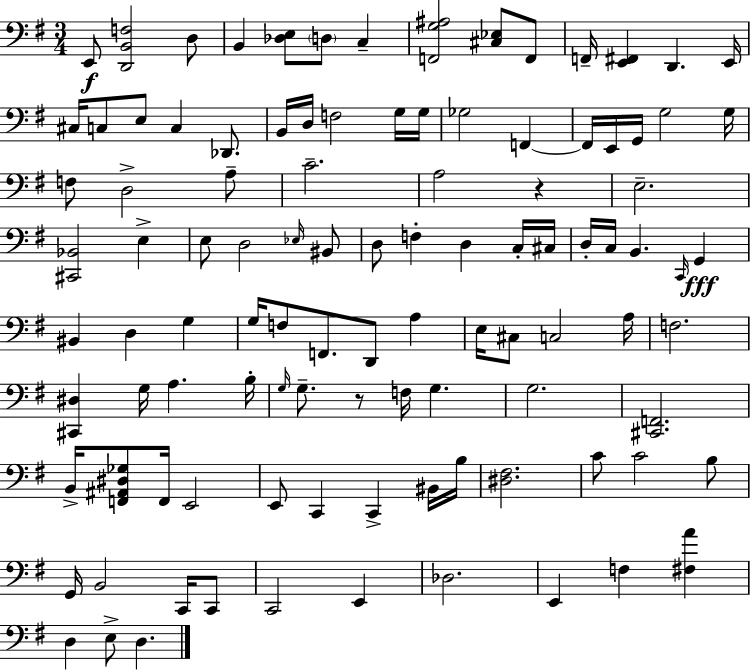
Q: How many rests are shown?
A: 2